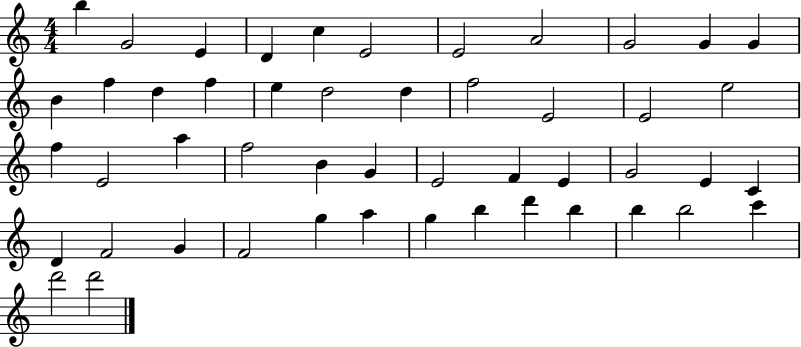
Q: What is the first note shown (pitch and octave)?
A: B5